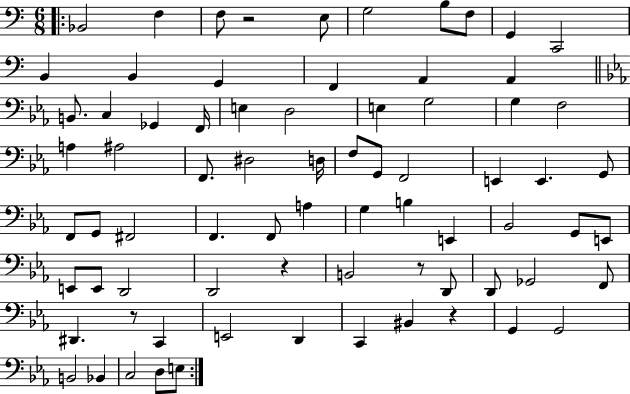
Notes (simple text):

Bb2/h F3/q F3/e R/h E3/e G3/h B3/e F3/e G2/q C2/h B2/q B2/q G2/q F2/q A2/q A2/q B2/e. C3/q Gb2/q F2/s E3/q D3/h E3/q G3/h G3/q F3/h A3/q A#3/h F2/e. D#3/h D3/s F3/e G2/e F2/h E2/q E2/q. G2/e F2/e G2/e F#2/h F2/q. F2/e A3/q G3/q B3/q E2/q Bb2/h G2/e E2/e E2/e E2/e D2/h D2/h R/q B2/h R/e D2/e D2/e Gb2/h F2/e D#2/q. R/e C2/q E2/h D2/q C2/q B#2/q R/q G2/q G2/h B2/h Bb2/q C3/h D3/e E3/e